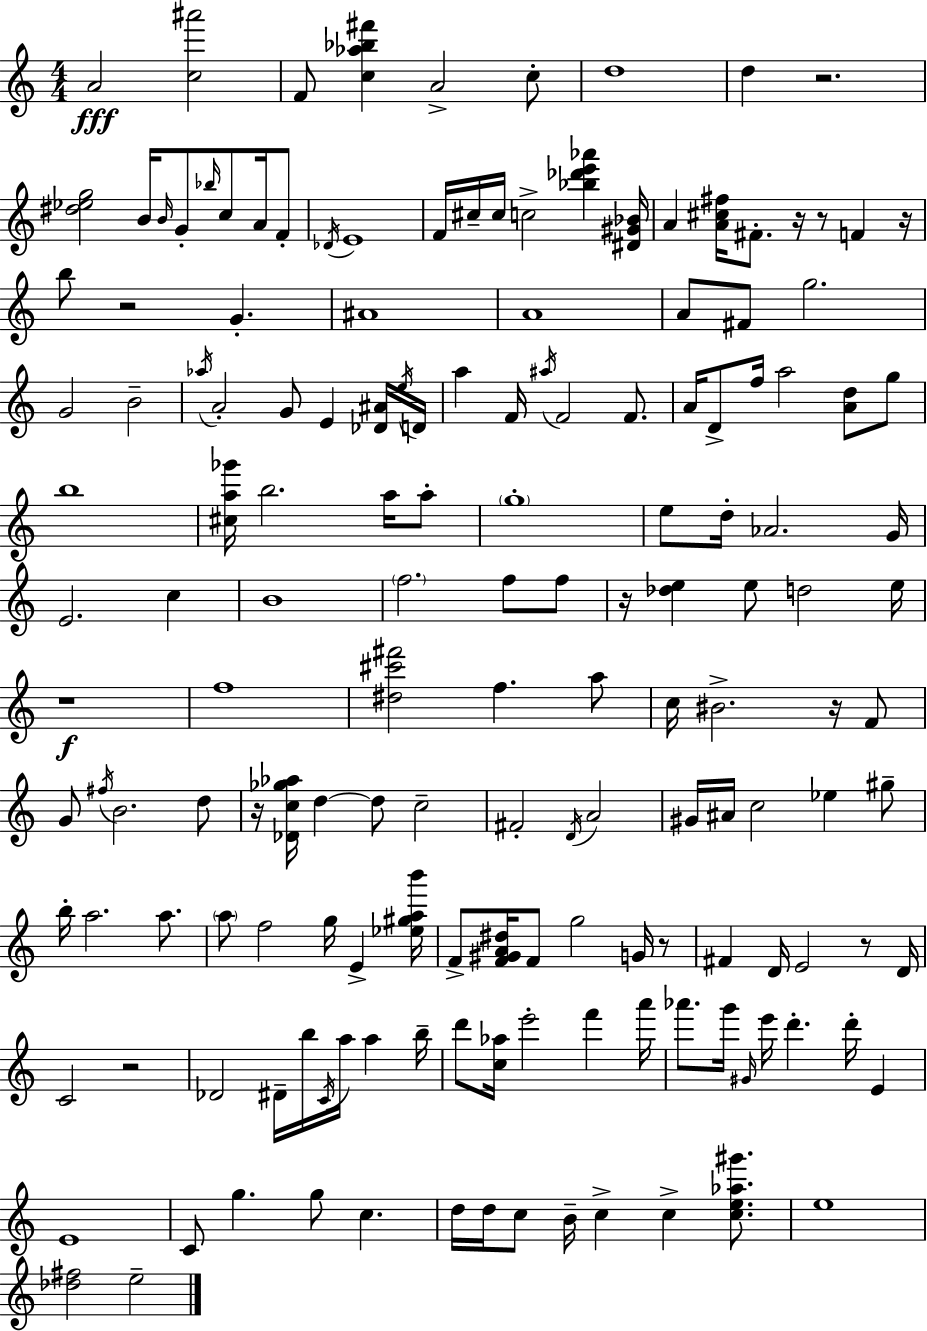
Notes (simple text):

A4/h [C5,A#6]/h F4/e [C5,Ab5,Bb5,F#6]/q A4/h C5/e D5/w D5/q R/h. [D#5,Eb5,G5]/h B4/s {B4/s} G4/e {Bb5/s} C5/e A4/s F4/e {Db4/s} E4/w F4/s C#5/s C#5/s C5/h [Bb5,Db6,E6,Ab6]/q [D#4,G#4,Bb4]/s A4/q [A4,C#5,F#5]/s F#4/e. R/s R/e F4/q R/s B5/e R/h G4/q. A#4/w A4/w A4/e F#4/e G5/h. G4/h B4/h {Ab5/s} A4/h G4/e E4/q [Db4,A#4]/s {E5/s} D4/s A5/q F4/s {A#5/s} F4/h F4/e. A4/s D4/e F5/s A5/h [A4,D5]/e G5/e B5/w [C#5,A5,Gb6]/s B5/h. A5/s A5/e G5/w E5/e D5/s Ab4/h. G4/s E4/h. C5/q B4/w F5/h. F5/e F5/e R/s [Db5,E5]/q E5/e D5/h E5/s R/w F5/w [D#5,C#6,F#6]/h F5/q. A5/e C5/s B#4/h. R/s F4/e G4/e {F#5/s} B4/h. D5/e R/s [Db4,C5,Gb5,Ab5]/s D5/q D5/e C5/h F#4/h {D4/s} A4/h G#4/s A#4/s C5/h Eb5/q G#5/e B5/s A5/h. A5/e. A5/e F5/h G5/s E4/q [Eb5,G#5,A5,B6]/s F4/e [F4,G#4,A4,D#5]/s F4/e G5/h G4/s R/e F#4/q D4/s E4/h R/e D4/s C4/h R/h Db4/h D#4/s B5/s {C4/s} A5/s A5/q B5/s D6/e [C5,Ab5]/s E6/h F6/q A6/s Ab6/e. G6/s {G#4/s} E6/s D6/q. D6/s E4/q E4/w C4/e G5/q. G5/e C5/q. D5/s D5/s C5/e B4/s C5/q C5/q [C5,E5,Ab5,G#6]/e. E5/w [Db5,F#5]/h E5/h